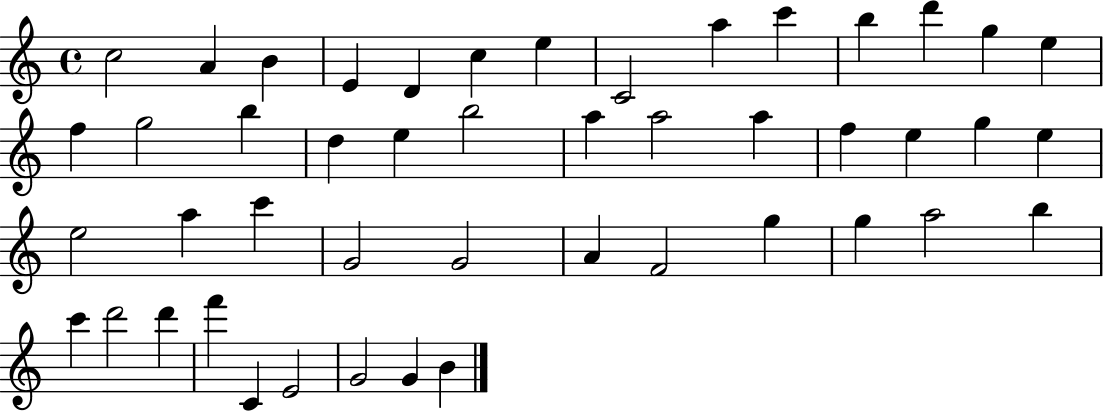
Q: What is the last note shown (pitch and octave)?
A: B4